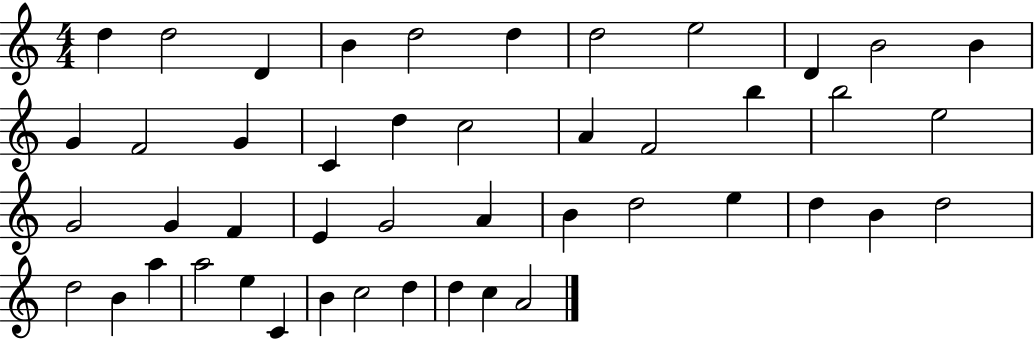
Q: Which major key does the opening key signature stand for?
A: C major